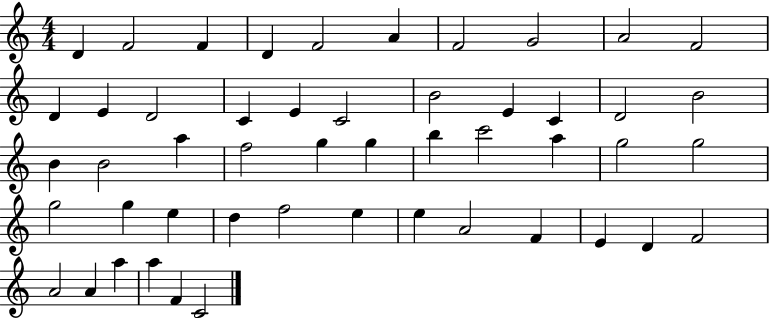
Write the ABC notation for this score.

X:1
T:
M:4/4
L:1/8
K:C
D2 F4 F2 | D2 F4 A2 | F4 G4 | A4 F4 |
D2 E2 D4 | C2 E2 C4 | B4 E2 C2 | D4 B4 |
B2 B4 a2 | f4 g2 g2 | b2 c'4 a2 | g4 g4 |
g4 g2 e2 | d2 f4 e2 | e2 A4 F2 | E2 D2 F4 |
A4 A2 a2 | a2 F2 C4 |]